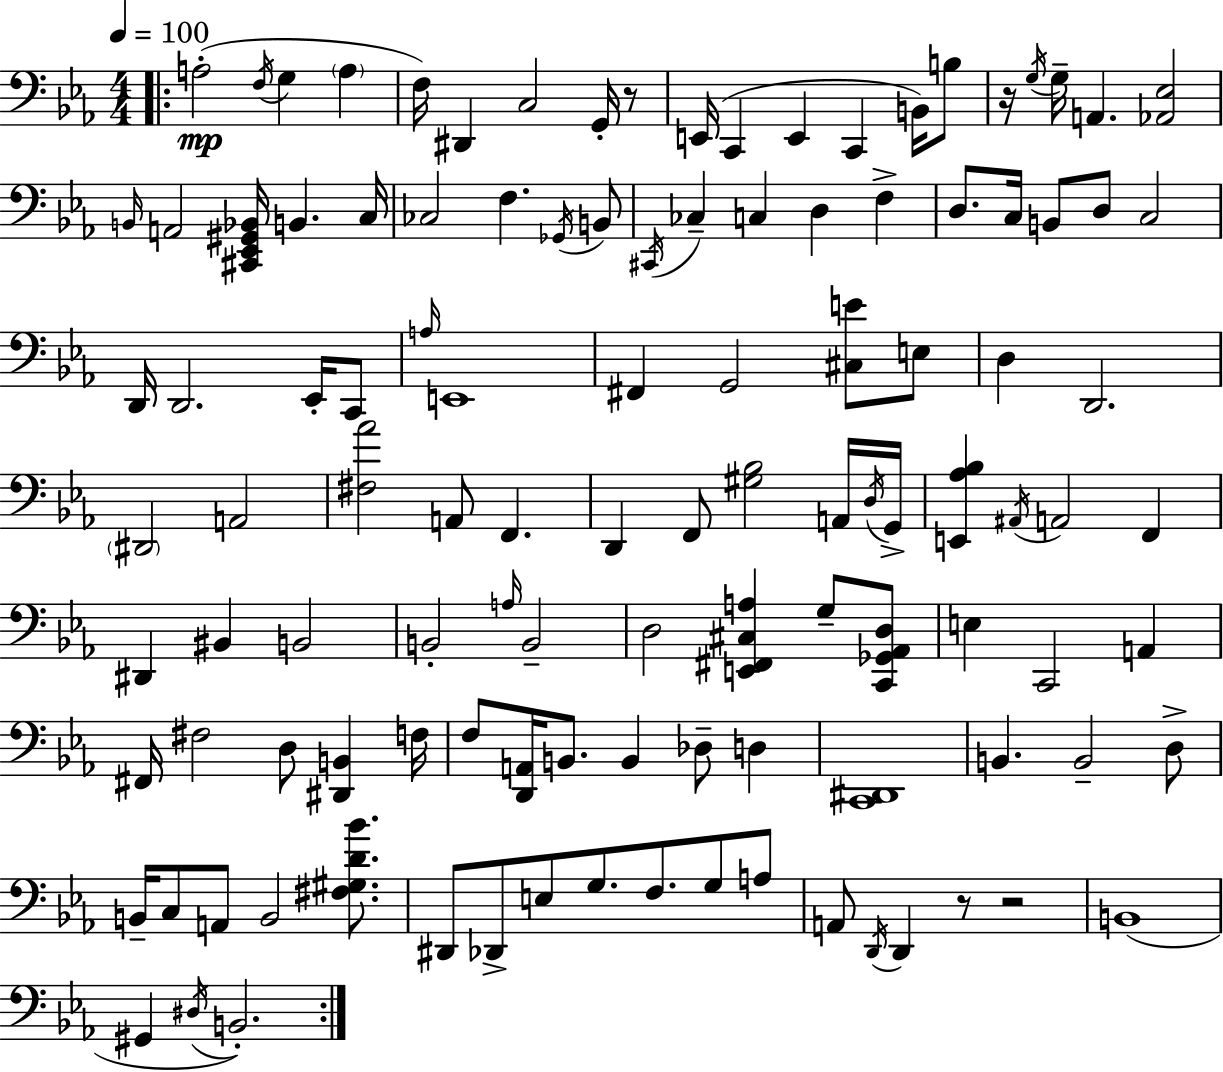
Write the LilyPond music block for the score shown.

{
  \clef bass
  \numericTimeSignature
  \time 4/4
  \key c \minor
  \tempo 4 = 100
  \repeat volta 2 { \bar ".|:" a2-.(\mp \acciaccatura { f16 } g4 \parenthesize a4 | f16) dis,4 c2 g,16-. r8 | e,16( c,4 e,4 c,4 b,16) b8 | r16 \acciaccatura { g16 } g16-- a,4. <aes, ees>2 | \break \grace { b,16 } a,2 <cis, ees, gis, bes,>16 b,4. c16 | ces2 f4. \acciaccatura { ges,16 } b,8 | \acciaccatura { cis,16 } ces4-- c4 d4 f4-> | d8. c16 b,8 d8 c2 | \break d,16 d,2. ees,16-. c,8 | \grace { a16 } e,1 | fis,4 g,2 <cis e'>8 e8 | d4 d,2. | \break \parenthesize dis,2 a,2 | <fis aes'>2 a,8 f,4. | d,4 f,8 <gis bes>2 a,16 \acciaccatura { d16 } g,16-> | <e, aes bes>4 \acciaccatura { ais,16 } a,2 f,4 | \break dis,4 bis,4 b,2 | b,2-. \grace { a16 } b,2-- | d2 <e, fis, cis a>4 g8-- <c, ges, aes, d>8 | e4 c,2 a,4 | \break fis,16 fis2 d8 <dis, b,>4 f16 | f8 <d, a,>16 b,8. b,4 des8-- d4 | <c, dis,>1 | b,4. b,2-- d8-> | \break b,16-- c8 a,8 b,2 <fis gis d' bes'>8. | dis,8 des,8-> e8 g8. f8. g8 a8 | a,8 \acciaccatura { d,16 } d,4 r8 r2 | b,1( | \break gis,4 \acciaccatura { dis16 } b,2.-.) | }
}